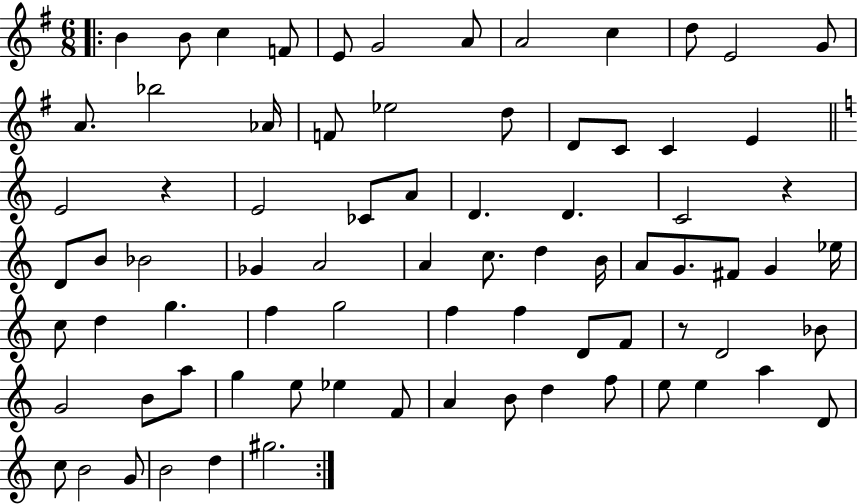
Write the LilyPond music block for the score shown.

{
  \clef treble
  \numericTimeSignature
  \time 6/8
  \key g \major
  \repeat volta 2 { \bar ".|:" b'4 b'8 c''4 f'8 | e'8 g'2 a'8 | a'2 c''4 | d''8 e'2 g'8 | \break a'8. bes''2 aes'16 | f'8 ees''2 d''8 | d'8 c'8 c'4 e'4 | \bar "||" \break \key c \major e'2 r4 | e'2 ces'8 a'8 | d'4. d'4. | c'2 r4 | \break d'8 b'8 bes'2 | ges'4 a'2 | a'4 c''8. d''4 b'16 | a'8 g'8. fis'8 g'4 ees''16 | \break c''8 d''4 g''4. | f''4 g''2 | f''4 f''4 d'8 f'8 | r8 d'2 bes'8 | \break g'2 b'8 a''8 | g''4 e''8 ees''4 f'8 | a'4 b'8 d''4 f''8 | e''8 e''4 a''4 d'8 | \break c''8 b'2 g'8 | b'2 d''4 | gis''2. | }
}